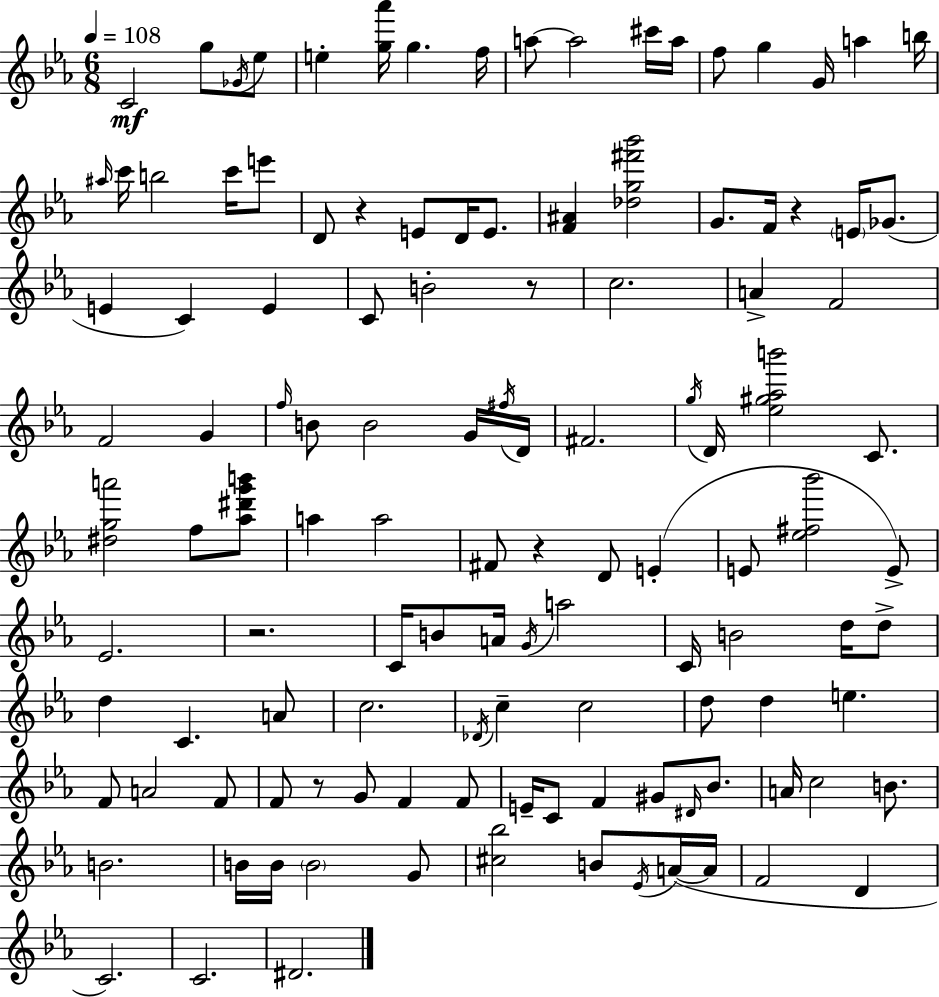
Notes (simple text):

C4/h G5/e {Gb4/s} Eb5/e E5/q [G5,Ab6]/s G5/q. F5/s A5/e A5/h C#6/s A5/s F5/e G5/q G4/s A5/q B5/s {A#5/s} C6/s B5/h C6/s E6/e D4/e R/q E4/e D4/s E4/e. [F4,A#4]/q [Db5,G5,F#6,Bb6]/h G4/e. F4/s R/q E4/s Gb4/e. E4/q C4/q E4/q C4/e B4/h R/e C5/h. A4/q F4/h F4/h G4/q {F5/s} B4/e B4/h G4/s {F#5/s} D4/s F#4/h. {G5/s} D4/s [Eb5,G#5,Ab5,B6]/h C4/e. [D#5,G5,A6]/h F5/e [Ab5,D#6,G6,B6]/e A5/q A5/h F#4/e R/q D4/e E4/q E4/e [Eb5,F#5,Bb6]/h E4/e Eb4/h. R/h. C4/s B4/e A4/s {G4/s} A5/h C4/s B4/h D5/s D5/e D5/q C4/q. A4/e C5/h. {Db4/s} C5/q C5/h D5/e D5/q E5/q. F4/e A4/h F4/e F4/e R/e G4/e F4/q F4/e E4/s C4/e F4/q G#4/e {D#4/s} Bb4/e. A4/s C5/h B4/e. B4/h. B4/s B4/s B4/h G4/e [C#5,Bb5]/h B4/e {Eb4/s} A4/s A4/s F4/h D4/q C4/h. C4/h. D#4/h.